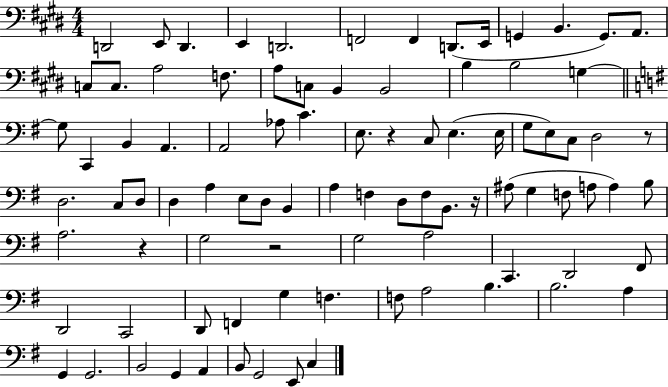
{
  \clef bass
  \numericTimeSignature
  \time 4/4
  \key e \major
  d,2 e,8 d,4. | e,4 d,2. | f,2 f,4 d,8.( e,16 | g,4 b,4. g,8.) a,8. | \break c8 c8. a2 f8. | a8 c8 b,4 b,2 | b4 b2 g4~ | \bar "||" \break \key e \minor g8 c,4 b,4 a,4. | a,2 aes8 c'4. | e8. r4 c8 e4.( e16 | g8 e8) c8 d2 r8 | \break d2. c8 d8 | d4 a4 e8 d8 b,4 | a4 f4 d8 f8 b,8. r16 | ais8( g4 f8 a8 a4) b8 | \break a2. r4 | g2 r2 | g2 a2 | c,4. d,2 fis,8 | \break d,2 c,2 | d,8 f,4 g4 f4. | f8 a2 b4. | b2. a4 | \break g,4 g,2. | b,2 g,4 a,4 | b,8 g,2 e,8 c4 | \bar "|."
}